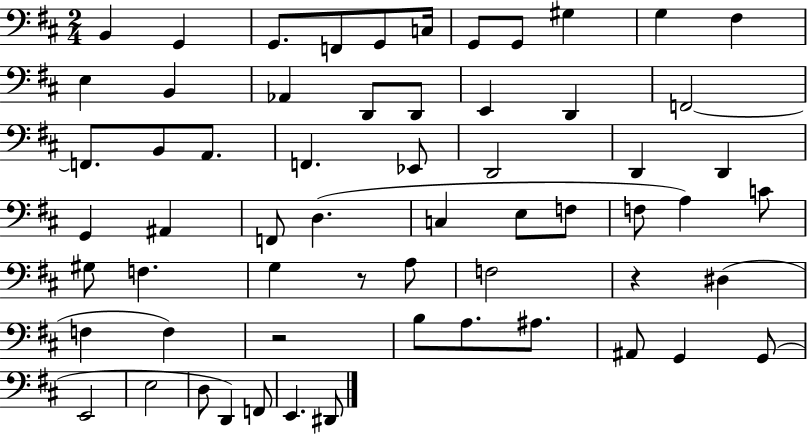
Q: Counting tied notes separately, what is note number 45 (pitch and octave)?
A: F3